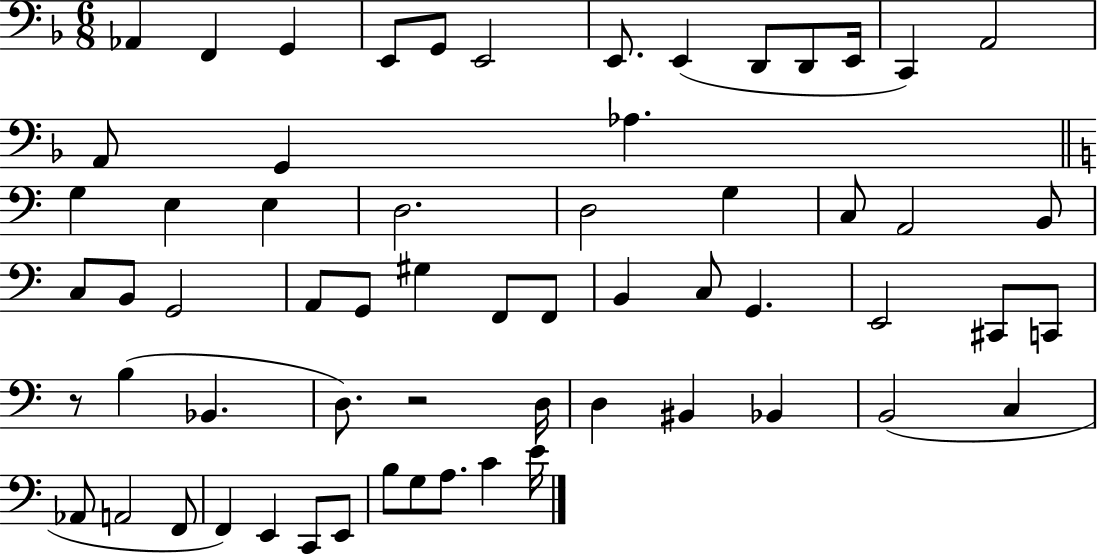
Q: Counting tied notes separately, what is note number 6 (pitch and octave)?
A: E2